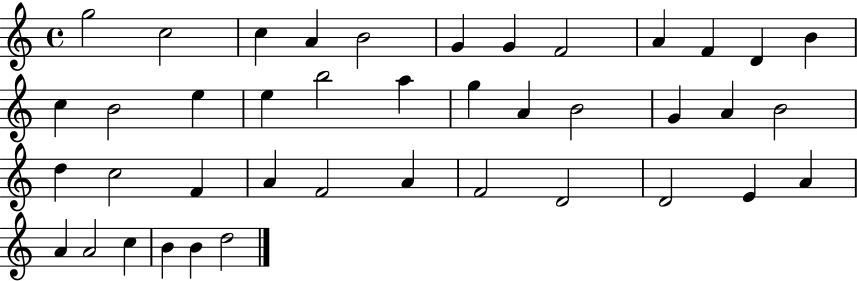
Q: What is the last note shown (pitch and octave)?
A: D5